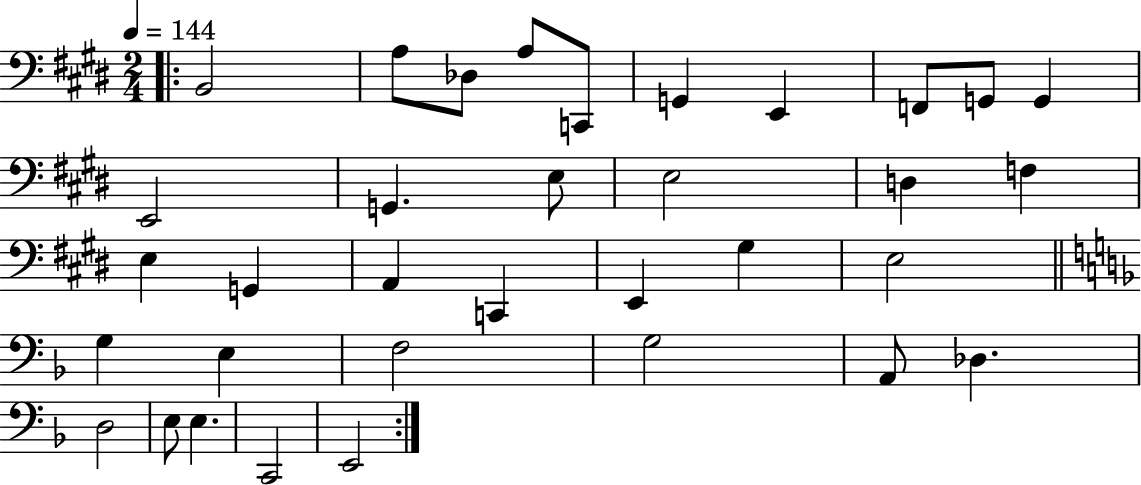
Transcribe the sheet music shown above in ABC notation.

X:1
T:
M:2/4
L:1/8
Q:1/4=144
K:E clef=bass
|: B,,4 | A, _D, A, =C,, | =G,,2 E,,2 | =F,, =G,, =G,,2 |
E,,4 | =G,,3 E, | E,4 | =D,2 =F,2 |
E,2 =G,,2 | A,,2 =C,,2 | E,,2 G,2 | E,4 ||
K:Dm clef=bass
G,2 E,2 | F,4 | G,4 | A,, _D,3 |
D,4 | E, E,3 | C,,4 | E,,4 :|